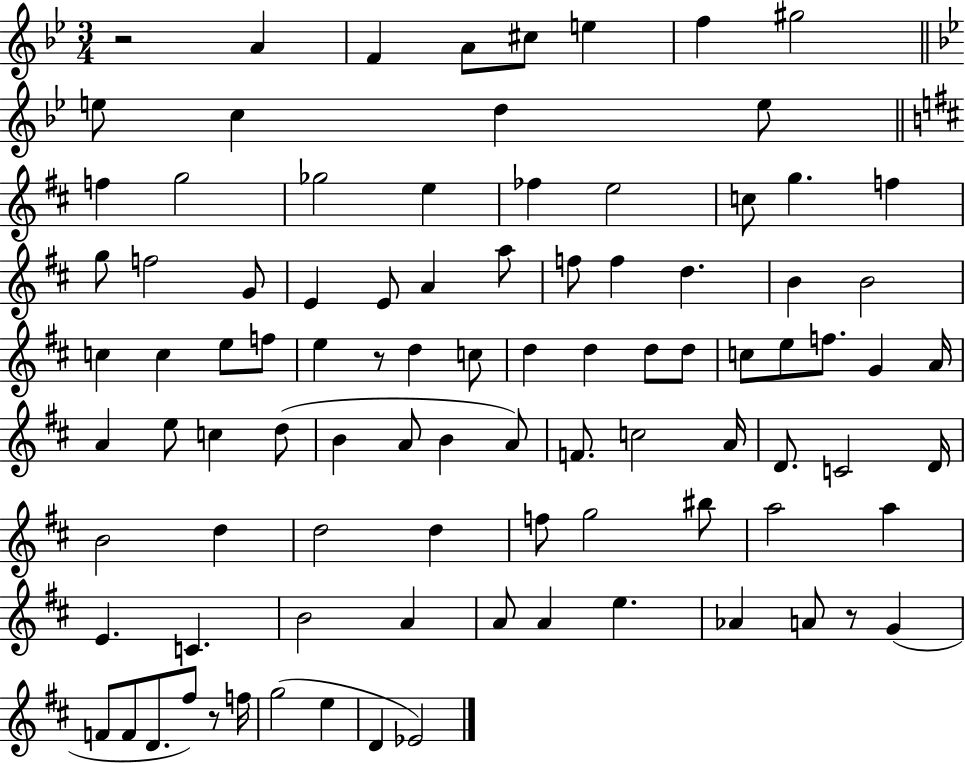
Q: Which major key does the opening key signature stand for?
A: Bb major